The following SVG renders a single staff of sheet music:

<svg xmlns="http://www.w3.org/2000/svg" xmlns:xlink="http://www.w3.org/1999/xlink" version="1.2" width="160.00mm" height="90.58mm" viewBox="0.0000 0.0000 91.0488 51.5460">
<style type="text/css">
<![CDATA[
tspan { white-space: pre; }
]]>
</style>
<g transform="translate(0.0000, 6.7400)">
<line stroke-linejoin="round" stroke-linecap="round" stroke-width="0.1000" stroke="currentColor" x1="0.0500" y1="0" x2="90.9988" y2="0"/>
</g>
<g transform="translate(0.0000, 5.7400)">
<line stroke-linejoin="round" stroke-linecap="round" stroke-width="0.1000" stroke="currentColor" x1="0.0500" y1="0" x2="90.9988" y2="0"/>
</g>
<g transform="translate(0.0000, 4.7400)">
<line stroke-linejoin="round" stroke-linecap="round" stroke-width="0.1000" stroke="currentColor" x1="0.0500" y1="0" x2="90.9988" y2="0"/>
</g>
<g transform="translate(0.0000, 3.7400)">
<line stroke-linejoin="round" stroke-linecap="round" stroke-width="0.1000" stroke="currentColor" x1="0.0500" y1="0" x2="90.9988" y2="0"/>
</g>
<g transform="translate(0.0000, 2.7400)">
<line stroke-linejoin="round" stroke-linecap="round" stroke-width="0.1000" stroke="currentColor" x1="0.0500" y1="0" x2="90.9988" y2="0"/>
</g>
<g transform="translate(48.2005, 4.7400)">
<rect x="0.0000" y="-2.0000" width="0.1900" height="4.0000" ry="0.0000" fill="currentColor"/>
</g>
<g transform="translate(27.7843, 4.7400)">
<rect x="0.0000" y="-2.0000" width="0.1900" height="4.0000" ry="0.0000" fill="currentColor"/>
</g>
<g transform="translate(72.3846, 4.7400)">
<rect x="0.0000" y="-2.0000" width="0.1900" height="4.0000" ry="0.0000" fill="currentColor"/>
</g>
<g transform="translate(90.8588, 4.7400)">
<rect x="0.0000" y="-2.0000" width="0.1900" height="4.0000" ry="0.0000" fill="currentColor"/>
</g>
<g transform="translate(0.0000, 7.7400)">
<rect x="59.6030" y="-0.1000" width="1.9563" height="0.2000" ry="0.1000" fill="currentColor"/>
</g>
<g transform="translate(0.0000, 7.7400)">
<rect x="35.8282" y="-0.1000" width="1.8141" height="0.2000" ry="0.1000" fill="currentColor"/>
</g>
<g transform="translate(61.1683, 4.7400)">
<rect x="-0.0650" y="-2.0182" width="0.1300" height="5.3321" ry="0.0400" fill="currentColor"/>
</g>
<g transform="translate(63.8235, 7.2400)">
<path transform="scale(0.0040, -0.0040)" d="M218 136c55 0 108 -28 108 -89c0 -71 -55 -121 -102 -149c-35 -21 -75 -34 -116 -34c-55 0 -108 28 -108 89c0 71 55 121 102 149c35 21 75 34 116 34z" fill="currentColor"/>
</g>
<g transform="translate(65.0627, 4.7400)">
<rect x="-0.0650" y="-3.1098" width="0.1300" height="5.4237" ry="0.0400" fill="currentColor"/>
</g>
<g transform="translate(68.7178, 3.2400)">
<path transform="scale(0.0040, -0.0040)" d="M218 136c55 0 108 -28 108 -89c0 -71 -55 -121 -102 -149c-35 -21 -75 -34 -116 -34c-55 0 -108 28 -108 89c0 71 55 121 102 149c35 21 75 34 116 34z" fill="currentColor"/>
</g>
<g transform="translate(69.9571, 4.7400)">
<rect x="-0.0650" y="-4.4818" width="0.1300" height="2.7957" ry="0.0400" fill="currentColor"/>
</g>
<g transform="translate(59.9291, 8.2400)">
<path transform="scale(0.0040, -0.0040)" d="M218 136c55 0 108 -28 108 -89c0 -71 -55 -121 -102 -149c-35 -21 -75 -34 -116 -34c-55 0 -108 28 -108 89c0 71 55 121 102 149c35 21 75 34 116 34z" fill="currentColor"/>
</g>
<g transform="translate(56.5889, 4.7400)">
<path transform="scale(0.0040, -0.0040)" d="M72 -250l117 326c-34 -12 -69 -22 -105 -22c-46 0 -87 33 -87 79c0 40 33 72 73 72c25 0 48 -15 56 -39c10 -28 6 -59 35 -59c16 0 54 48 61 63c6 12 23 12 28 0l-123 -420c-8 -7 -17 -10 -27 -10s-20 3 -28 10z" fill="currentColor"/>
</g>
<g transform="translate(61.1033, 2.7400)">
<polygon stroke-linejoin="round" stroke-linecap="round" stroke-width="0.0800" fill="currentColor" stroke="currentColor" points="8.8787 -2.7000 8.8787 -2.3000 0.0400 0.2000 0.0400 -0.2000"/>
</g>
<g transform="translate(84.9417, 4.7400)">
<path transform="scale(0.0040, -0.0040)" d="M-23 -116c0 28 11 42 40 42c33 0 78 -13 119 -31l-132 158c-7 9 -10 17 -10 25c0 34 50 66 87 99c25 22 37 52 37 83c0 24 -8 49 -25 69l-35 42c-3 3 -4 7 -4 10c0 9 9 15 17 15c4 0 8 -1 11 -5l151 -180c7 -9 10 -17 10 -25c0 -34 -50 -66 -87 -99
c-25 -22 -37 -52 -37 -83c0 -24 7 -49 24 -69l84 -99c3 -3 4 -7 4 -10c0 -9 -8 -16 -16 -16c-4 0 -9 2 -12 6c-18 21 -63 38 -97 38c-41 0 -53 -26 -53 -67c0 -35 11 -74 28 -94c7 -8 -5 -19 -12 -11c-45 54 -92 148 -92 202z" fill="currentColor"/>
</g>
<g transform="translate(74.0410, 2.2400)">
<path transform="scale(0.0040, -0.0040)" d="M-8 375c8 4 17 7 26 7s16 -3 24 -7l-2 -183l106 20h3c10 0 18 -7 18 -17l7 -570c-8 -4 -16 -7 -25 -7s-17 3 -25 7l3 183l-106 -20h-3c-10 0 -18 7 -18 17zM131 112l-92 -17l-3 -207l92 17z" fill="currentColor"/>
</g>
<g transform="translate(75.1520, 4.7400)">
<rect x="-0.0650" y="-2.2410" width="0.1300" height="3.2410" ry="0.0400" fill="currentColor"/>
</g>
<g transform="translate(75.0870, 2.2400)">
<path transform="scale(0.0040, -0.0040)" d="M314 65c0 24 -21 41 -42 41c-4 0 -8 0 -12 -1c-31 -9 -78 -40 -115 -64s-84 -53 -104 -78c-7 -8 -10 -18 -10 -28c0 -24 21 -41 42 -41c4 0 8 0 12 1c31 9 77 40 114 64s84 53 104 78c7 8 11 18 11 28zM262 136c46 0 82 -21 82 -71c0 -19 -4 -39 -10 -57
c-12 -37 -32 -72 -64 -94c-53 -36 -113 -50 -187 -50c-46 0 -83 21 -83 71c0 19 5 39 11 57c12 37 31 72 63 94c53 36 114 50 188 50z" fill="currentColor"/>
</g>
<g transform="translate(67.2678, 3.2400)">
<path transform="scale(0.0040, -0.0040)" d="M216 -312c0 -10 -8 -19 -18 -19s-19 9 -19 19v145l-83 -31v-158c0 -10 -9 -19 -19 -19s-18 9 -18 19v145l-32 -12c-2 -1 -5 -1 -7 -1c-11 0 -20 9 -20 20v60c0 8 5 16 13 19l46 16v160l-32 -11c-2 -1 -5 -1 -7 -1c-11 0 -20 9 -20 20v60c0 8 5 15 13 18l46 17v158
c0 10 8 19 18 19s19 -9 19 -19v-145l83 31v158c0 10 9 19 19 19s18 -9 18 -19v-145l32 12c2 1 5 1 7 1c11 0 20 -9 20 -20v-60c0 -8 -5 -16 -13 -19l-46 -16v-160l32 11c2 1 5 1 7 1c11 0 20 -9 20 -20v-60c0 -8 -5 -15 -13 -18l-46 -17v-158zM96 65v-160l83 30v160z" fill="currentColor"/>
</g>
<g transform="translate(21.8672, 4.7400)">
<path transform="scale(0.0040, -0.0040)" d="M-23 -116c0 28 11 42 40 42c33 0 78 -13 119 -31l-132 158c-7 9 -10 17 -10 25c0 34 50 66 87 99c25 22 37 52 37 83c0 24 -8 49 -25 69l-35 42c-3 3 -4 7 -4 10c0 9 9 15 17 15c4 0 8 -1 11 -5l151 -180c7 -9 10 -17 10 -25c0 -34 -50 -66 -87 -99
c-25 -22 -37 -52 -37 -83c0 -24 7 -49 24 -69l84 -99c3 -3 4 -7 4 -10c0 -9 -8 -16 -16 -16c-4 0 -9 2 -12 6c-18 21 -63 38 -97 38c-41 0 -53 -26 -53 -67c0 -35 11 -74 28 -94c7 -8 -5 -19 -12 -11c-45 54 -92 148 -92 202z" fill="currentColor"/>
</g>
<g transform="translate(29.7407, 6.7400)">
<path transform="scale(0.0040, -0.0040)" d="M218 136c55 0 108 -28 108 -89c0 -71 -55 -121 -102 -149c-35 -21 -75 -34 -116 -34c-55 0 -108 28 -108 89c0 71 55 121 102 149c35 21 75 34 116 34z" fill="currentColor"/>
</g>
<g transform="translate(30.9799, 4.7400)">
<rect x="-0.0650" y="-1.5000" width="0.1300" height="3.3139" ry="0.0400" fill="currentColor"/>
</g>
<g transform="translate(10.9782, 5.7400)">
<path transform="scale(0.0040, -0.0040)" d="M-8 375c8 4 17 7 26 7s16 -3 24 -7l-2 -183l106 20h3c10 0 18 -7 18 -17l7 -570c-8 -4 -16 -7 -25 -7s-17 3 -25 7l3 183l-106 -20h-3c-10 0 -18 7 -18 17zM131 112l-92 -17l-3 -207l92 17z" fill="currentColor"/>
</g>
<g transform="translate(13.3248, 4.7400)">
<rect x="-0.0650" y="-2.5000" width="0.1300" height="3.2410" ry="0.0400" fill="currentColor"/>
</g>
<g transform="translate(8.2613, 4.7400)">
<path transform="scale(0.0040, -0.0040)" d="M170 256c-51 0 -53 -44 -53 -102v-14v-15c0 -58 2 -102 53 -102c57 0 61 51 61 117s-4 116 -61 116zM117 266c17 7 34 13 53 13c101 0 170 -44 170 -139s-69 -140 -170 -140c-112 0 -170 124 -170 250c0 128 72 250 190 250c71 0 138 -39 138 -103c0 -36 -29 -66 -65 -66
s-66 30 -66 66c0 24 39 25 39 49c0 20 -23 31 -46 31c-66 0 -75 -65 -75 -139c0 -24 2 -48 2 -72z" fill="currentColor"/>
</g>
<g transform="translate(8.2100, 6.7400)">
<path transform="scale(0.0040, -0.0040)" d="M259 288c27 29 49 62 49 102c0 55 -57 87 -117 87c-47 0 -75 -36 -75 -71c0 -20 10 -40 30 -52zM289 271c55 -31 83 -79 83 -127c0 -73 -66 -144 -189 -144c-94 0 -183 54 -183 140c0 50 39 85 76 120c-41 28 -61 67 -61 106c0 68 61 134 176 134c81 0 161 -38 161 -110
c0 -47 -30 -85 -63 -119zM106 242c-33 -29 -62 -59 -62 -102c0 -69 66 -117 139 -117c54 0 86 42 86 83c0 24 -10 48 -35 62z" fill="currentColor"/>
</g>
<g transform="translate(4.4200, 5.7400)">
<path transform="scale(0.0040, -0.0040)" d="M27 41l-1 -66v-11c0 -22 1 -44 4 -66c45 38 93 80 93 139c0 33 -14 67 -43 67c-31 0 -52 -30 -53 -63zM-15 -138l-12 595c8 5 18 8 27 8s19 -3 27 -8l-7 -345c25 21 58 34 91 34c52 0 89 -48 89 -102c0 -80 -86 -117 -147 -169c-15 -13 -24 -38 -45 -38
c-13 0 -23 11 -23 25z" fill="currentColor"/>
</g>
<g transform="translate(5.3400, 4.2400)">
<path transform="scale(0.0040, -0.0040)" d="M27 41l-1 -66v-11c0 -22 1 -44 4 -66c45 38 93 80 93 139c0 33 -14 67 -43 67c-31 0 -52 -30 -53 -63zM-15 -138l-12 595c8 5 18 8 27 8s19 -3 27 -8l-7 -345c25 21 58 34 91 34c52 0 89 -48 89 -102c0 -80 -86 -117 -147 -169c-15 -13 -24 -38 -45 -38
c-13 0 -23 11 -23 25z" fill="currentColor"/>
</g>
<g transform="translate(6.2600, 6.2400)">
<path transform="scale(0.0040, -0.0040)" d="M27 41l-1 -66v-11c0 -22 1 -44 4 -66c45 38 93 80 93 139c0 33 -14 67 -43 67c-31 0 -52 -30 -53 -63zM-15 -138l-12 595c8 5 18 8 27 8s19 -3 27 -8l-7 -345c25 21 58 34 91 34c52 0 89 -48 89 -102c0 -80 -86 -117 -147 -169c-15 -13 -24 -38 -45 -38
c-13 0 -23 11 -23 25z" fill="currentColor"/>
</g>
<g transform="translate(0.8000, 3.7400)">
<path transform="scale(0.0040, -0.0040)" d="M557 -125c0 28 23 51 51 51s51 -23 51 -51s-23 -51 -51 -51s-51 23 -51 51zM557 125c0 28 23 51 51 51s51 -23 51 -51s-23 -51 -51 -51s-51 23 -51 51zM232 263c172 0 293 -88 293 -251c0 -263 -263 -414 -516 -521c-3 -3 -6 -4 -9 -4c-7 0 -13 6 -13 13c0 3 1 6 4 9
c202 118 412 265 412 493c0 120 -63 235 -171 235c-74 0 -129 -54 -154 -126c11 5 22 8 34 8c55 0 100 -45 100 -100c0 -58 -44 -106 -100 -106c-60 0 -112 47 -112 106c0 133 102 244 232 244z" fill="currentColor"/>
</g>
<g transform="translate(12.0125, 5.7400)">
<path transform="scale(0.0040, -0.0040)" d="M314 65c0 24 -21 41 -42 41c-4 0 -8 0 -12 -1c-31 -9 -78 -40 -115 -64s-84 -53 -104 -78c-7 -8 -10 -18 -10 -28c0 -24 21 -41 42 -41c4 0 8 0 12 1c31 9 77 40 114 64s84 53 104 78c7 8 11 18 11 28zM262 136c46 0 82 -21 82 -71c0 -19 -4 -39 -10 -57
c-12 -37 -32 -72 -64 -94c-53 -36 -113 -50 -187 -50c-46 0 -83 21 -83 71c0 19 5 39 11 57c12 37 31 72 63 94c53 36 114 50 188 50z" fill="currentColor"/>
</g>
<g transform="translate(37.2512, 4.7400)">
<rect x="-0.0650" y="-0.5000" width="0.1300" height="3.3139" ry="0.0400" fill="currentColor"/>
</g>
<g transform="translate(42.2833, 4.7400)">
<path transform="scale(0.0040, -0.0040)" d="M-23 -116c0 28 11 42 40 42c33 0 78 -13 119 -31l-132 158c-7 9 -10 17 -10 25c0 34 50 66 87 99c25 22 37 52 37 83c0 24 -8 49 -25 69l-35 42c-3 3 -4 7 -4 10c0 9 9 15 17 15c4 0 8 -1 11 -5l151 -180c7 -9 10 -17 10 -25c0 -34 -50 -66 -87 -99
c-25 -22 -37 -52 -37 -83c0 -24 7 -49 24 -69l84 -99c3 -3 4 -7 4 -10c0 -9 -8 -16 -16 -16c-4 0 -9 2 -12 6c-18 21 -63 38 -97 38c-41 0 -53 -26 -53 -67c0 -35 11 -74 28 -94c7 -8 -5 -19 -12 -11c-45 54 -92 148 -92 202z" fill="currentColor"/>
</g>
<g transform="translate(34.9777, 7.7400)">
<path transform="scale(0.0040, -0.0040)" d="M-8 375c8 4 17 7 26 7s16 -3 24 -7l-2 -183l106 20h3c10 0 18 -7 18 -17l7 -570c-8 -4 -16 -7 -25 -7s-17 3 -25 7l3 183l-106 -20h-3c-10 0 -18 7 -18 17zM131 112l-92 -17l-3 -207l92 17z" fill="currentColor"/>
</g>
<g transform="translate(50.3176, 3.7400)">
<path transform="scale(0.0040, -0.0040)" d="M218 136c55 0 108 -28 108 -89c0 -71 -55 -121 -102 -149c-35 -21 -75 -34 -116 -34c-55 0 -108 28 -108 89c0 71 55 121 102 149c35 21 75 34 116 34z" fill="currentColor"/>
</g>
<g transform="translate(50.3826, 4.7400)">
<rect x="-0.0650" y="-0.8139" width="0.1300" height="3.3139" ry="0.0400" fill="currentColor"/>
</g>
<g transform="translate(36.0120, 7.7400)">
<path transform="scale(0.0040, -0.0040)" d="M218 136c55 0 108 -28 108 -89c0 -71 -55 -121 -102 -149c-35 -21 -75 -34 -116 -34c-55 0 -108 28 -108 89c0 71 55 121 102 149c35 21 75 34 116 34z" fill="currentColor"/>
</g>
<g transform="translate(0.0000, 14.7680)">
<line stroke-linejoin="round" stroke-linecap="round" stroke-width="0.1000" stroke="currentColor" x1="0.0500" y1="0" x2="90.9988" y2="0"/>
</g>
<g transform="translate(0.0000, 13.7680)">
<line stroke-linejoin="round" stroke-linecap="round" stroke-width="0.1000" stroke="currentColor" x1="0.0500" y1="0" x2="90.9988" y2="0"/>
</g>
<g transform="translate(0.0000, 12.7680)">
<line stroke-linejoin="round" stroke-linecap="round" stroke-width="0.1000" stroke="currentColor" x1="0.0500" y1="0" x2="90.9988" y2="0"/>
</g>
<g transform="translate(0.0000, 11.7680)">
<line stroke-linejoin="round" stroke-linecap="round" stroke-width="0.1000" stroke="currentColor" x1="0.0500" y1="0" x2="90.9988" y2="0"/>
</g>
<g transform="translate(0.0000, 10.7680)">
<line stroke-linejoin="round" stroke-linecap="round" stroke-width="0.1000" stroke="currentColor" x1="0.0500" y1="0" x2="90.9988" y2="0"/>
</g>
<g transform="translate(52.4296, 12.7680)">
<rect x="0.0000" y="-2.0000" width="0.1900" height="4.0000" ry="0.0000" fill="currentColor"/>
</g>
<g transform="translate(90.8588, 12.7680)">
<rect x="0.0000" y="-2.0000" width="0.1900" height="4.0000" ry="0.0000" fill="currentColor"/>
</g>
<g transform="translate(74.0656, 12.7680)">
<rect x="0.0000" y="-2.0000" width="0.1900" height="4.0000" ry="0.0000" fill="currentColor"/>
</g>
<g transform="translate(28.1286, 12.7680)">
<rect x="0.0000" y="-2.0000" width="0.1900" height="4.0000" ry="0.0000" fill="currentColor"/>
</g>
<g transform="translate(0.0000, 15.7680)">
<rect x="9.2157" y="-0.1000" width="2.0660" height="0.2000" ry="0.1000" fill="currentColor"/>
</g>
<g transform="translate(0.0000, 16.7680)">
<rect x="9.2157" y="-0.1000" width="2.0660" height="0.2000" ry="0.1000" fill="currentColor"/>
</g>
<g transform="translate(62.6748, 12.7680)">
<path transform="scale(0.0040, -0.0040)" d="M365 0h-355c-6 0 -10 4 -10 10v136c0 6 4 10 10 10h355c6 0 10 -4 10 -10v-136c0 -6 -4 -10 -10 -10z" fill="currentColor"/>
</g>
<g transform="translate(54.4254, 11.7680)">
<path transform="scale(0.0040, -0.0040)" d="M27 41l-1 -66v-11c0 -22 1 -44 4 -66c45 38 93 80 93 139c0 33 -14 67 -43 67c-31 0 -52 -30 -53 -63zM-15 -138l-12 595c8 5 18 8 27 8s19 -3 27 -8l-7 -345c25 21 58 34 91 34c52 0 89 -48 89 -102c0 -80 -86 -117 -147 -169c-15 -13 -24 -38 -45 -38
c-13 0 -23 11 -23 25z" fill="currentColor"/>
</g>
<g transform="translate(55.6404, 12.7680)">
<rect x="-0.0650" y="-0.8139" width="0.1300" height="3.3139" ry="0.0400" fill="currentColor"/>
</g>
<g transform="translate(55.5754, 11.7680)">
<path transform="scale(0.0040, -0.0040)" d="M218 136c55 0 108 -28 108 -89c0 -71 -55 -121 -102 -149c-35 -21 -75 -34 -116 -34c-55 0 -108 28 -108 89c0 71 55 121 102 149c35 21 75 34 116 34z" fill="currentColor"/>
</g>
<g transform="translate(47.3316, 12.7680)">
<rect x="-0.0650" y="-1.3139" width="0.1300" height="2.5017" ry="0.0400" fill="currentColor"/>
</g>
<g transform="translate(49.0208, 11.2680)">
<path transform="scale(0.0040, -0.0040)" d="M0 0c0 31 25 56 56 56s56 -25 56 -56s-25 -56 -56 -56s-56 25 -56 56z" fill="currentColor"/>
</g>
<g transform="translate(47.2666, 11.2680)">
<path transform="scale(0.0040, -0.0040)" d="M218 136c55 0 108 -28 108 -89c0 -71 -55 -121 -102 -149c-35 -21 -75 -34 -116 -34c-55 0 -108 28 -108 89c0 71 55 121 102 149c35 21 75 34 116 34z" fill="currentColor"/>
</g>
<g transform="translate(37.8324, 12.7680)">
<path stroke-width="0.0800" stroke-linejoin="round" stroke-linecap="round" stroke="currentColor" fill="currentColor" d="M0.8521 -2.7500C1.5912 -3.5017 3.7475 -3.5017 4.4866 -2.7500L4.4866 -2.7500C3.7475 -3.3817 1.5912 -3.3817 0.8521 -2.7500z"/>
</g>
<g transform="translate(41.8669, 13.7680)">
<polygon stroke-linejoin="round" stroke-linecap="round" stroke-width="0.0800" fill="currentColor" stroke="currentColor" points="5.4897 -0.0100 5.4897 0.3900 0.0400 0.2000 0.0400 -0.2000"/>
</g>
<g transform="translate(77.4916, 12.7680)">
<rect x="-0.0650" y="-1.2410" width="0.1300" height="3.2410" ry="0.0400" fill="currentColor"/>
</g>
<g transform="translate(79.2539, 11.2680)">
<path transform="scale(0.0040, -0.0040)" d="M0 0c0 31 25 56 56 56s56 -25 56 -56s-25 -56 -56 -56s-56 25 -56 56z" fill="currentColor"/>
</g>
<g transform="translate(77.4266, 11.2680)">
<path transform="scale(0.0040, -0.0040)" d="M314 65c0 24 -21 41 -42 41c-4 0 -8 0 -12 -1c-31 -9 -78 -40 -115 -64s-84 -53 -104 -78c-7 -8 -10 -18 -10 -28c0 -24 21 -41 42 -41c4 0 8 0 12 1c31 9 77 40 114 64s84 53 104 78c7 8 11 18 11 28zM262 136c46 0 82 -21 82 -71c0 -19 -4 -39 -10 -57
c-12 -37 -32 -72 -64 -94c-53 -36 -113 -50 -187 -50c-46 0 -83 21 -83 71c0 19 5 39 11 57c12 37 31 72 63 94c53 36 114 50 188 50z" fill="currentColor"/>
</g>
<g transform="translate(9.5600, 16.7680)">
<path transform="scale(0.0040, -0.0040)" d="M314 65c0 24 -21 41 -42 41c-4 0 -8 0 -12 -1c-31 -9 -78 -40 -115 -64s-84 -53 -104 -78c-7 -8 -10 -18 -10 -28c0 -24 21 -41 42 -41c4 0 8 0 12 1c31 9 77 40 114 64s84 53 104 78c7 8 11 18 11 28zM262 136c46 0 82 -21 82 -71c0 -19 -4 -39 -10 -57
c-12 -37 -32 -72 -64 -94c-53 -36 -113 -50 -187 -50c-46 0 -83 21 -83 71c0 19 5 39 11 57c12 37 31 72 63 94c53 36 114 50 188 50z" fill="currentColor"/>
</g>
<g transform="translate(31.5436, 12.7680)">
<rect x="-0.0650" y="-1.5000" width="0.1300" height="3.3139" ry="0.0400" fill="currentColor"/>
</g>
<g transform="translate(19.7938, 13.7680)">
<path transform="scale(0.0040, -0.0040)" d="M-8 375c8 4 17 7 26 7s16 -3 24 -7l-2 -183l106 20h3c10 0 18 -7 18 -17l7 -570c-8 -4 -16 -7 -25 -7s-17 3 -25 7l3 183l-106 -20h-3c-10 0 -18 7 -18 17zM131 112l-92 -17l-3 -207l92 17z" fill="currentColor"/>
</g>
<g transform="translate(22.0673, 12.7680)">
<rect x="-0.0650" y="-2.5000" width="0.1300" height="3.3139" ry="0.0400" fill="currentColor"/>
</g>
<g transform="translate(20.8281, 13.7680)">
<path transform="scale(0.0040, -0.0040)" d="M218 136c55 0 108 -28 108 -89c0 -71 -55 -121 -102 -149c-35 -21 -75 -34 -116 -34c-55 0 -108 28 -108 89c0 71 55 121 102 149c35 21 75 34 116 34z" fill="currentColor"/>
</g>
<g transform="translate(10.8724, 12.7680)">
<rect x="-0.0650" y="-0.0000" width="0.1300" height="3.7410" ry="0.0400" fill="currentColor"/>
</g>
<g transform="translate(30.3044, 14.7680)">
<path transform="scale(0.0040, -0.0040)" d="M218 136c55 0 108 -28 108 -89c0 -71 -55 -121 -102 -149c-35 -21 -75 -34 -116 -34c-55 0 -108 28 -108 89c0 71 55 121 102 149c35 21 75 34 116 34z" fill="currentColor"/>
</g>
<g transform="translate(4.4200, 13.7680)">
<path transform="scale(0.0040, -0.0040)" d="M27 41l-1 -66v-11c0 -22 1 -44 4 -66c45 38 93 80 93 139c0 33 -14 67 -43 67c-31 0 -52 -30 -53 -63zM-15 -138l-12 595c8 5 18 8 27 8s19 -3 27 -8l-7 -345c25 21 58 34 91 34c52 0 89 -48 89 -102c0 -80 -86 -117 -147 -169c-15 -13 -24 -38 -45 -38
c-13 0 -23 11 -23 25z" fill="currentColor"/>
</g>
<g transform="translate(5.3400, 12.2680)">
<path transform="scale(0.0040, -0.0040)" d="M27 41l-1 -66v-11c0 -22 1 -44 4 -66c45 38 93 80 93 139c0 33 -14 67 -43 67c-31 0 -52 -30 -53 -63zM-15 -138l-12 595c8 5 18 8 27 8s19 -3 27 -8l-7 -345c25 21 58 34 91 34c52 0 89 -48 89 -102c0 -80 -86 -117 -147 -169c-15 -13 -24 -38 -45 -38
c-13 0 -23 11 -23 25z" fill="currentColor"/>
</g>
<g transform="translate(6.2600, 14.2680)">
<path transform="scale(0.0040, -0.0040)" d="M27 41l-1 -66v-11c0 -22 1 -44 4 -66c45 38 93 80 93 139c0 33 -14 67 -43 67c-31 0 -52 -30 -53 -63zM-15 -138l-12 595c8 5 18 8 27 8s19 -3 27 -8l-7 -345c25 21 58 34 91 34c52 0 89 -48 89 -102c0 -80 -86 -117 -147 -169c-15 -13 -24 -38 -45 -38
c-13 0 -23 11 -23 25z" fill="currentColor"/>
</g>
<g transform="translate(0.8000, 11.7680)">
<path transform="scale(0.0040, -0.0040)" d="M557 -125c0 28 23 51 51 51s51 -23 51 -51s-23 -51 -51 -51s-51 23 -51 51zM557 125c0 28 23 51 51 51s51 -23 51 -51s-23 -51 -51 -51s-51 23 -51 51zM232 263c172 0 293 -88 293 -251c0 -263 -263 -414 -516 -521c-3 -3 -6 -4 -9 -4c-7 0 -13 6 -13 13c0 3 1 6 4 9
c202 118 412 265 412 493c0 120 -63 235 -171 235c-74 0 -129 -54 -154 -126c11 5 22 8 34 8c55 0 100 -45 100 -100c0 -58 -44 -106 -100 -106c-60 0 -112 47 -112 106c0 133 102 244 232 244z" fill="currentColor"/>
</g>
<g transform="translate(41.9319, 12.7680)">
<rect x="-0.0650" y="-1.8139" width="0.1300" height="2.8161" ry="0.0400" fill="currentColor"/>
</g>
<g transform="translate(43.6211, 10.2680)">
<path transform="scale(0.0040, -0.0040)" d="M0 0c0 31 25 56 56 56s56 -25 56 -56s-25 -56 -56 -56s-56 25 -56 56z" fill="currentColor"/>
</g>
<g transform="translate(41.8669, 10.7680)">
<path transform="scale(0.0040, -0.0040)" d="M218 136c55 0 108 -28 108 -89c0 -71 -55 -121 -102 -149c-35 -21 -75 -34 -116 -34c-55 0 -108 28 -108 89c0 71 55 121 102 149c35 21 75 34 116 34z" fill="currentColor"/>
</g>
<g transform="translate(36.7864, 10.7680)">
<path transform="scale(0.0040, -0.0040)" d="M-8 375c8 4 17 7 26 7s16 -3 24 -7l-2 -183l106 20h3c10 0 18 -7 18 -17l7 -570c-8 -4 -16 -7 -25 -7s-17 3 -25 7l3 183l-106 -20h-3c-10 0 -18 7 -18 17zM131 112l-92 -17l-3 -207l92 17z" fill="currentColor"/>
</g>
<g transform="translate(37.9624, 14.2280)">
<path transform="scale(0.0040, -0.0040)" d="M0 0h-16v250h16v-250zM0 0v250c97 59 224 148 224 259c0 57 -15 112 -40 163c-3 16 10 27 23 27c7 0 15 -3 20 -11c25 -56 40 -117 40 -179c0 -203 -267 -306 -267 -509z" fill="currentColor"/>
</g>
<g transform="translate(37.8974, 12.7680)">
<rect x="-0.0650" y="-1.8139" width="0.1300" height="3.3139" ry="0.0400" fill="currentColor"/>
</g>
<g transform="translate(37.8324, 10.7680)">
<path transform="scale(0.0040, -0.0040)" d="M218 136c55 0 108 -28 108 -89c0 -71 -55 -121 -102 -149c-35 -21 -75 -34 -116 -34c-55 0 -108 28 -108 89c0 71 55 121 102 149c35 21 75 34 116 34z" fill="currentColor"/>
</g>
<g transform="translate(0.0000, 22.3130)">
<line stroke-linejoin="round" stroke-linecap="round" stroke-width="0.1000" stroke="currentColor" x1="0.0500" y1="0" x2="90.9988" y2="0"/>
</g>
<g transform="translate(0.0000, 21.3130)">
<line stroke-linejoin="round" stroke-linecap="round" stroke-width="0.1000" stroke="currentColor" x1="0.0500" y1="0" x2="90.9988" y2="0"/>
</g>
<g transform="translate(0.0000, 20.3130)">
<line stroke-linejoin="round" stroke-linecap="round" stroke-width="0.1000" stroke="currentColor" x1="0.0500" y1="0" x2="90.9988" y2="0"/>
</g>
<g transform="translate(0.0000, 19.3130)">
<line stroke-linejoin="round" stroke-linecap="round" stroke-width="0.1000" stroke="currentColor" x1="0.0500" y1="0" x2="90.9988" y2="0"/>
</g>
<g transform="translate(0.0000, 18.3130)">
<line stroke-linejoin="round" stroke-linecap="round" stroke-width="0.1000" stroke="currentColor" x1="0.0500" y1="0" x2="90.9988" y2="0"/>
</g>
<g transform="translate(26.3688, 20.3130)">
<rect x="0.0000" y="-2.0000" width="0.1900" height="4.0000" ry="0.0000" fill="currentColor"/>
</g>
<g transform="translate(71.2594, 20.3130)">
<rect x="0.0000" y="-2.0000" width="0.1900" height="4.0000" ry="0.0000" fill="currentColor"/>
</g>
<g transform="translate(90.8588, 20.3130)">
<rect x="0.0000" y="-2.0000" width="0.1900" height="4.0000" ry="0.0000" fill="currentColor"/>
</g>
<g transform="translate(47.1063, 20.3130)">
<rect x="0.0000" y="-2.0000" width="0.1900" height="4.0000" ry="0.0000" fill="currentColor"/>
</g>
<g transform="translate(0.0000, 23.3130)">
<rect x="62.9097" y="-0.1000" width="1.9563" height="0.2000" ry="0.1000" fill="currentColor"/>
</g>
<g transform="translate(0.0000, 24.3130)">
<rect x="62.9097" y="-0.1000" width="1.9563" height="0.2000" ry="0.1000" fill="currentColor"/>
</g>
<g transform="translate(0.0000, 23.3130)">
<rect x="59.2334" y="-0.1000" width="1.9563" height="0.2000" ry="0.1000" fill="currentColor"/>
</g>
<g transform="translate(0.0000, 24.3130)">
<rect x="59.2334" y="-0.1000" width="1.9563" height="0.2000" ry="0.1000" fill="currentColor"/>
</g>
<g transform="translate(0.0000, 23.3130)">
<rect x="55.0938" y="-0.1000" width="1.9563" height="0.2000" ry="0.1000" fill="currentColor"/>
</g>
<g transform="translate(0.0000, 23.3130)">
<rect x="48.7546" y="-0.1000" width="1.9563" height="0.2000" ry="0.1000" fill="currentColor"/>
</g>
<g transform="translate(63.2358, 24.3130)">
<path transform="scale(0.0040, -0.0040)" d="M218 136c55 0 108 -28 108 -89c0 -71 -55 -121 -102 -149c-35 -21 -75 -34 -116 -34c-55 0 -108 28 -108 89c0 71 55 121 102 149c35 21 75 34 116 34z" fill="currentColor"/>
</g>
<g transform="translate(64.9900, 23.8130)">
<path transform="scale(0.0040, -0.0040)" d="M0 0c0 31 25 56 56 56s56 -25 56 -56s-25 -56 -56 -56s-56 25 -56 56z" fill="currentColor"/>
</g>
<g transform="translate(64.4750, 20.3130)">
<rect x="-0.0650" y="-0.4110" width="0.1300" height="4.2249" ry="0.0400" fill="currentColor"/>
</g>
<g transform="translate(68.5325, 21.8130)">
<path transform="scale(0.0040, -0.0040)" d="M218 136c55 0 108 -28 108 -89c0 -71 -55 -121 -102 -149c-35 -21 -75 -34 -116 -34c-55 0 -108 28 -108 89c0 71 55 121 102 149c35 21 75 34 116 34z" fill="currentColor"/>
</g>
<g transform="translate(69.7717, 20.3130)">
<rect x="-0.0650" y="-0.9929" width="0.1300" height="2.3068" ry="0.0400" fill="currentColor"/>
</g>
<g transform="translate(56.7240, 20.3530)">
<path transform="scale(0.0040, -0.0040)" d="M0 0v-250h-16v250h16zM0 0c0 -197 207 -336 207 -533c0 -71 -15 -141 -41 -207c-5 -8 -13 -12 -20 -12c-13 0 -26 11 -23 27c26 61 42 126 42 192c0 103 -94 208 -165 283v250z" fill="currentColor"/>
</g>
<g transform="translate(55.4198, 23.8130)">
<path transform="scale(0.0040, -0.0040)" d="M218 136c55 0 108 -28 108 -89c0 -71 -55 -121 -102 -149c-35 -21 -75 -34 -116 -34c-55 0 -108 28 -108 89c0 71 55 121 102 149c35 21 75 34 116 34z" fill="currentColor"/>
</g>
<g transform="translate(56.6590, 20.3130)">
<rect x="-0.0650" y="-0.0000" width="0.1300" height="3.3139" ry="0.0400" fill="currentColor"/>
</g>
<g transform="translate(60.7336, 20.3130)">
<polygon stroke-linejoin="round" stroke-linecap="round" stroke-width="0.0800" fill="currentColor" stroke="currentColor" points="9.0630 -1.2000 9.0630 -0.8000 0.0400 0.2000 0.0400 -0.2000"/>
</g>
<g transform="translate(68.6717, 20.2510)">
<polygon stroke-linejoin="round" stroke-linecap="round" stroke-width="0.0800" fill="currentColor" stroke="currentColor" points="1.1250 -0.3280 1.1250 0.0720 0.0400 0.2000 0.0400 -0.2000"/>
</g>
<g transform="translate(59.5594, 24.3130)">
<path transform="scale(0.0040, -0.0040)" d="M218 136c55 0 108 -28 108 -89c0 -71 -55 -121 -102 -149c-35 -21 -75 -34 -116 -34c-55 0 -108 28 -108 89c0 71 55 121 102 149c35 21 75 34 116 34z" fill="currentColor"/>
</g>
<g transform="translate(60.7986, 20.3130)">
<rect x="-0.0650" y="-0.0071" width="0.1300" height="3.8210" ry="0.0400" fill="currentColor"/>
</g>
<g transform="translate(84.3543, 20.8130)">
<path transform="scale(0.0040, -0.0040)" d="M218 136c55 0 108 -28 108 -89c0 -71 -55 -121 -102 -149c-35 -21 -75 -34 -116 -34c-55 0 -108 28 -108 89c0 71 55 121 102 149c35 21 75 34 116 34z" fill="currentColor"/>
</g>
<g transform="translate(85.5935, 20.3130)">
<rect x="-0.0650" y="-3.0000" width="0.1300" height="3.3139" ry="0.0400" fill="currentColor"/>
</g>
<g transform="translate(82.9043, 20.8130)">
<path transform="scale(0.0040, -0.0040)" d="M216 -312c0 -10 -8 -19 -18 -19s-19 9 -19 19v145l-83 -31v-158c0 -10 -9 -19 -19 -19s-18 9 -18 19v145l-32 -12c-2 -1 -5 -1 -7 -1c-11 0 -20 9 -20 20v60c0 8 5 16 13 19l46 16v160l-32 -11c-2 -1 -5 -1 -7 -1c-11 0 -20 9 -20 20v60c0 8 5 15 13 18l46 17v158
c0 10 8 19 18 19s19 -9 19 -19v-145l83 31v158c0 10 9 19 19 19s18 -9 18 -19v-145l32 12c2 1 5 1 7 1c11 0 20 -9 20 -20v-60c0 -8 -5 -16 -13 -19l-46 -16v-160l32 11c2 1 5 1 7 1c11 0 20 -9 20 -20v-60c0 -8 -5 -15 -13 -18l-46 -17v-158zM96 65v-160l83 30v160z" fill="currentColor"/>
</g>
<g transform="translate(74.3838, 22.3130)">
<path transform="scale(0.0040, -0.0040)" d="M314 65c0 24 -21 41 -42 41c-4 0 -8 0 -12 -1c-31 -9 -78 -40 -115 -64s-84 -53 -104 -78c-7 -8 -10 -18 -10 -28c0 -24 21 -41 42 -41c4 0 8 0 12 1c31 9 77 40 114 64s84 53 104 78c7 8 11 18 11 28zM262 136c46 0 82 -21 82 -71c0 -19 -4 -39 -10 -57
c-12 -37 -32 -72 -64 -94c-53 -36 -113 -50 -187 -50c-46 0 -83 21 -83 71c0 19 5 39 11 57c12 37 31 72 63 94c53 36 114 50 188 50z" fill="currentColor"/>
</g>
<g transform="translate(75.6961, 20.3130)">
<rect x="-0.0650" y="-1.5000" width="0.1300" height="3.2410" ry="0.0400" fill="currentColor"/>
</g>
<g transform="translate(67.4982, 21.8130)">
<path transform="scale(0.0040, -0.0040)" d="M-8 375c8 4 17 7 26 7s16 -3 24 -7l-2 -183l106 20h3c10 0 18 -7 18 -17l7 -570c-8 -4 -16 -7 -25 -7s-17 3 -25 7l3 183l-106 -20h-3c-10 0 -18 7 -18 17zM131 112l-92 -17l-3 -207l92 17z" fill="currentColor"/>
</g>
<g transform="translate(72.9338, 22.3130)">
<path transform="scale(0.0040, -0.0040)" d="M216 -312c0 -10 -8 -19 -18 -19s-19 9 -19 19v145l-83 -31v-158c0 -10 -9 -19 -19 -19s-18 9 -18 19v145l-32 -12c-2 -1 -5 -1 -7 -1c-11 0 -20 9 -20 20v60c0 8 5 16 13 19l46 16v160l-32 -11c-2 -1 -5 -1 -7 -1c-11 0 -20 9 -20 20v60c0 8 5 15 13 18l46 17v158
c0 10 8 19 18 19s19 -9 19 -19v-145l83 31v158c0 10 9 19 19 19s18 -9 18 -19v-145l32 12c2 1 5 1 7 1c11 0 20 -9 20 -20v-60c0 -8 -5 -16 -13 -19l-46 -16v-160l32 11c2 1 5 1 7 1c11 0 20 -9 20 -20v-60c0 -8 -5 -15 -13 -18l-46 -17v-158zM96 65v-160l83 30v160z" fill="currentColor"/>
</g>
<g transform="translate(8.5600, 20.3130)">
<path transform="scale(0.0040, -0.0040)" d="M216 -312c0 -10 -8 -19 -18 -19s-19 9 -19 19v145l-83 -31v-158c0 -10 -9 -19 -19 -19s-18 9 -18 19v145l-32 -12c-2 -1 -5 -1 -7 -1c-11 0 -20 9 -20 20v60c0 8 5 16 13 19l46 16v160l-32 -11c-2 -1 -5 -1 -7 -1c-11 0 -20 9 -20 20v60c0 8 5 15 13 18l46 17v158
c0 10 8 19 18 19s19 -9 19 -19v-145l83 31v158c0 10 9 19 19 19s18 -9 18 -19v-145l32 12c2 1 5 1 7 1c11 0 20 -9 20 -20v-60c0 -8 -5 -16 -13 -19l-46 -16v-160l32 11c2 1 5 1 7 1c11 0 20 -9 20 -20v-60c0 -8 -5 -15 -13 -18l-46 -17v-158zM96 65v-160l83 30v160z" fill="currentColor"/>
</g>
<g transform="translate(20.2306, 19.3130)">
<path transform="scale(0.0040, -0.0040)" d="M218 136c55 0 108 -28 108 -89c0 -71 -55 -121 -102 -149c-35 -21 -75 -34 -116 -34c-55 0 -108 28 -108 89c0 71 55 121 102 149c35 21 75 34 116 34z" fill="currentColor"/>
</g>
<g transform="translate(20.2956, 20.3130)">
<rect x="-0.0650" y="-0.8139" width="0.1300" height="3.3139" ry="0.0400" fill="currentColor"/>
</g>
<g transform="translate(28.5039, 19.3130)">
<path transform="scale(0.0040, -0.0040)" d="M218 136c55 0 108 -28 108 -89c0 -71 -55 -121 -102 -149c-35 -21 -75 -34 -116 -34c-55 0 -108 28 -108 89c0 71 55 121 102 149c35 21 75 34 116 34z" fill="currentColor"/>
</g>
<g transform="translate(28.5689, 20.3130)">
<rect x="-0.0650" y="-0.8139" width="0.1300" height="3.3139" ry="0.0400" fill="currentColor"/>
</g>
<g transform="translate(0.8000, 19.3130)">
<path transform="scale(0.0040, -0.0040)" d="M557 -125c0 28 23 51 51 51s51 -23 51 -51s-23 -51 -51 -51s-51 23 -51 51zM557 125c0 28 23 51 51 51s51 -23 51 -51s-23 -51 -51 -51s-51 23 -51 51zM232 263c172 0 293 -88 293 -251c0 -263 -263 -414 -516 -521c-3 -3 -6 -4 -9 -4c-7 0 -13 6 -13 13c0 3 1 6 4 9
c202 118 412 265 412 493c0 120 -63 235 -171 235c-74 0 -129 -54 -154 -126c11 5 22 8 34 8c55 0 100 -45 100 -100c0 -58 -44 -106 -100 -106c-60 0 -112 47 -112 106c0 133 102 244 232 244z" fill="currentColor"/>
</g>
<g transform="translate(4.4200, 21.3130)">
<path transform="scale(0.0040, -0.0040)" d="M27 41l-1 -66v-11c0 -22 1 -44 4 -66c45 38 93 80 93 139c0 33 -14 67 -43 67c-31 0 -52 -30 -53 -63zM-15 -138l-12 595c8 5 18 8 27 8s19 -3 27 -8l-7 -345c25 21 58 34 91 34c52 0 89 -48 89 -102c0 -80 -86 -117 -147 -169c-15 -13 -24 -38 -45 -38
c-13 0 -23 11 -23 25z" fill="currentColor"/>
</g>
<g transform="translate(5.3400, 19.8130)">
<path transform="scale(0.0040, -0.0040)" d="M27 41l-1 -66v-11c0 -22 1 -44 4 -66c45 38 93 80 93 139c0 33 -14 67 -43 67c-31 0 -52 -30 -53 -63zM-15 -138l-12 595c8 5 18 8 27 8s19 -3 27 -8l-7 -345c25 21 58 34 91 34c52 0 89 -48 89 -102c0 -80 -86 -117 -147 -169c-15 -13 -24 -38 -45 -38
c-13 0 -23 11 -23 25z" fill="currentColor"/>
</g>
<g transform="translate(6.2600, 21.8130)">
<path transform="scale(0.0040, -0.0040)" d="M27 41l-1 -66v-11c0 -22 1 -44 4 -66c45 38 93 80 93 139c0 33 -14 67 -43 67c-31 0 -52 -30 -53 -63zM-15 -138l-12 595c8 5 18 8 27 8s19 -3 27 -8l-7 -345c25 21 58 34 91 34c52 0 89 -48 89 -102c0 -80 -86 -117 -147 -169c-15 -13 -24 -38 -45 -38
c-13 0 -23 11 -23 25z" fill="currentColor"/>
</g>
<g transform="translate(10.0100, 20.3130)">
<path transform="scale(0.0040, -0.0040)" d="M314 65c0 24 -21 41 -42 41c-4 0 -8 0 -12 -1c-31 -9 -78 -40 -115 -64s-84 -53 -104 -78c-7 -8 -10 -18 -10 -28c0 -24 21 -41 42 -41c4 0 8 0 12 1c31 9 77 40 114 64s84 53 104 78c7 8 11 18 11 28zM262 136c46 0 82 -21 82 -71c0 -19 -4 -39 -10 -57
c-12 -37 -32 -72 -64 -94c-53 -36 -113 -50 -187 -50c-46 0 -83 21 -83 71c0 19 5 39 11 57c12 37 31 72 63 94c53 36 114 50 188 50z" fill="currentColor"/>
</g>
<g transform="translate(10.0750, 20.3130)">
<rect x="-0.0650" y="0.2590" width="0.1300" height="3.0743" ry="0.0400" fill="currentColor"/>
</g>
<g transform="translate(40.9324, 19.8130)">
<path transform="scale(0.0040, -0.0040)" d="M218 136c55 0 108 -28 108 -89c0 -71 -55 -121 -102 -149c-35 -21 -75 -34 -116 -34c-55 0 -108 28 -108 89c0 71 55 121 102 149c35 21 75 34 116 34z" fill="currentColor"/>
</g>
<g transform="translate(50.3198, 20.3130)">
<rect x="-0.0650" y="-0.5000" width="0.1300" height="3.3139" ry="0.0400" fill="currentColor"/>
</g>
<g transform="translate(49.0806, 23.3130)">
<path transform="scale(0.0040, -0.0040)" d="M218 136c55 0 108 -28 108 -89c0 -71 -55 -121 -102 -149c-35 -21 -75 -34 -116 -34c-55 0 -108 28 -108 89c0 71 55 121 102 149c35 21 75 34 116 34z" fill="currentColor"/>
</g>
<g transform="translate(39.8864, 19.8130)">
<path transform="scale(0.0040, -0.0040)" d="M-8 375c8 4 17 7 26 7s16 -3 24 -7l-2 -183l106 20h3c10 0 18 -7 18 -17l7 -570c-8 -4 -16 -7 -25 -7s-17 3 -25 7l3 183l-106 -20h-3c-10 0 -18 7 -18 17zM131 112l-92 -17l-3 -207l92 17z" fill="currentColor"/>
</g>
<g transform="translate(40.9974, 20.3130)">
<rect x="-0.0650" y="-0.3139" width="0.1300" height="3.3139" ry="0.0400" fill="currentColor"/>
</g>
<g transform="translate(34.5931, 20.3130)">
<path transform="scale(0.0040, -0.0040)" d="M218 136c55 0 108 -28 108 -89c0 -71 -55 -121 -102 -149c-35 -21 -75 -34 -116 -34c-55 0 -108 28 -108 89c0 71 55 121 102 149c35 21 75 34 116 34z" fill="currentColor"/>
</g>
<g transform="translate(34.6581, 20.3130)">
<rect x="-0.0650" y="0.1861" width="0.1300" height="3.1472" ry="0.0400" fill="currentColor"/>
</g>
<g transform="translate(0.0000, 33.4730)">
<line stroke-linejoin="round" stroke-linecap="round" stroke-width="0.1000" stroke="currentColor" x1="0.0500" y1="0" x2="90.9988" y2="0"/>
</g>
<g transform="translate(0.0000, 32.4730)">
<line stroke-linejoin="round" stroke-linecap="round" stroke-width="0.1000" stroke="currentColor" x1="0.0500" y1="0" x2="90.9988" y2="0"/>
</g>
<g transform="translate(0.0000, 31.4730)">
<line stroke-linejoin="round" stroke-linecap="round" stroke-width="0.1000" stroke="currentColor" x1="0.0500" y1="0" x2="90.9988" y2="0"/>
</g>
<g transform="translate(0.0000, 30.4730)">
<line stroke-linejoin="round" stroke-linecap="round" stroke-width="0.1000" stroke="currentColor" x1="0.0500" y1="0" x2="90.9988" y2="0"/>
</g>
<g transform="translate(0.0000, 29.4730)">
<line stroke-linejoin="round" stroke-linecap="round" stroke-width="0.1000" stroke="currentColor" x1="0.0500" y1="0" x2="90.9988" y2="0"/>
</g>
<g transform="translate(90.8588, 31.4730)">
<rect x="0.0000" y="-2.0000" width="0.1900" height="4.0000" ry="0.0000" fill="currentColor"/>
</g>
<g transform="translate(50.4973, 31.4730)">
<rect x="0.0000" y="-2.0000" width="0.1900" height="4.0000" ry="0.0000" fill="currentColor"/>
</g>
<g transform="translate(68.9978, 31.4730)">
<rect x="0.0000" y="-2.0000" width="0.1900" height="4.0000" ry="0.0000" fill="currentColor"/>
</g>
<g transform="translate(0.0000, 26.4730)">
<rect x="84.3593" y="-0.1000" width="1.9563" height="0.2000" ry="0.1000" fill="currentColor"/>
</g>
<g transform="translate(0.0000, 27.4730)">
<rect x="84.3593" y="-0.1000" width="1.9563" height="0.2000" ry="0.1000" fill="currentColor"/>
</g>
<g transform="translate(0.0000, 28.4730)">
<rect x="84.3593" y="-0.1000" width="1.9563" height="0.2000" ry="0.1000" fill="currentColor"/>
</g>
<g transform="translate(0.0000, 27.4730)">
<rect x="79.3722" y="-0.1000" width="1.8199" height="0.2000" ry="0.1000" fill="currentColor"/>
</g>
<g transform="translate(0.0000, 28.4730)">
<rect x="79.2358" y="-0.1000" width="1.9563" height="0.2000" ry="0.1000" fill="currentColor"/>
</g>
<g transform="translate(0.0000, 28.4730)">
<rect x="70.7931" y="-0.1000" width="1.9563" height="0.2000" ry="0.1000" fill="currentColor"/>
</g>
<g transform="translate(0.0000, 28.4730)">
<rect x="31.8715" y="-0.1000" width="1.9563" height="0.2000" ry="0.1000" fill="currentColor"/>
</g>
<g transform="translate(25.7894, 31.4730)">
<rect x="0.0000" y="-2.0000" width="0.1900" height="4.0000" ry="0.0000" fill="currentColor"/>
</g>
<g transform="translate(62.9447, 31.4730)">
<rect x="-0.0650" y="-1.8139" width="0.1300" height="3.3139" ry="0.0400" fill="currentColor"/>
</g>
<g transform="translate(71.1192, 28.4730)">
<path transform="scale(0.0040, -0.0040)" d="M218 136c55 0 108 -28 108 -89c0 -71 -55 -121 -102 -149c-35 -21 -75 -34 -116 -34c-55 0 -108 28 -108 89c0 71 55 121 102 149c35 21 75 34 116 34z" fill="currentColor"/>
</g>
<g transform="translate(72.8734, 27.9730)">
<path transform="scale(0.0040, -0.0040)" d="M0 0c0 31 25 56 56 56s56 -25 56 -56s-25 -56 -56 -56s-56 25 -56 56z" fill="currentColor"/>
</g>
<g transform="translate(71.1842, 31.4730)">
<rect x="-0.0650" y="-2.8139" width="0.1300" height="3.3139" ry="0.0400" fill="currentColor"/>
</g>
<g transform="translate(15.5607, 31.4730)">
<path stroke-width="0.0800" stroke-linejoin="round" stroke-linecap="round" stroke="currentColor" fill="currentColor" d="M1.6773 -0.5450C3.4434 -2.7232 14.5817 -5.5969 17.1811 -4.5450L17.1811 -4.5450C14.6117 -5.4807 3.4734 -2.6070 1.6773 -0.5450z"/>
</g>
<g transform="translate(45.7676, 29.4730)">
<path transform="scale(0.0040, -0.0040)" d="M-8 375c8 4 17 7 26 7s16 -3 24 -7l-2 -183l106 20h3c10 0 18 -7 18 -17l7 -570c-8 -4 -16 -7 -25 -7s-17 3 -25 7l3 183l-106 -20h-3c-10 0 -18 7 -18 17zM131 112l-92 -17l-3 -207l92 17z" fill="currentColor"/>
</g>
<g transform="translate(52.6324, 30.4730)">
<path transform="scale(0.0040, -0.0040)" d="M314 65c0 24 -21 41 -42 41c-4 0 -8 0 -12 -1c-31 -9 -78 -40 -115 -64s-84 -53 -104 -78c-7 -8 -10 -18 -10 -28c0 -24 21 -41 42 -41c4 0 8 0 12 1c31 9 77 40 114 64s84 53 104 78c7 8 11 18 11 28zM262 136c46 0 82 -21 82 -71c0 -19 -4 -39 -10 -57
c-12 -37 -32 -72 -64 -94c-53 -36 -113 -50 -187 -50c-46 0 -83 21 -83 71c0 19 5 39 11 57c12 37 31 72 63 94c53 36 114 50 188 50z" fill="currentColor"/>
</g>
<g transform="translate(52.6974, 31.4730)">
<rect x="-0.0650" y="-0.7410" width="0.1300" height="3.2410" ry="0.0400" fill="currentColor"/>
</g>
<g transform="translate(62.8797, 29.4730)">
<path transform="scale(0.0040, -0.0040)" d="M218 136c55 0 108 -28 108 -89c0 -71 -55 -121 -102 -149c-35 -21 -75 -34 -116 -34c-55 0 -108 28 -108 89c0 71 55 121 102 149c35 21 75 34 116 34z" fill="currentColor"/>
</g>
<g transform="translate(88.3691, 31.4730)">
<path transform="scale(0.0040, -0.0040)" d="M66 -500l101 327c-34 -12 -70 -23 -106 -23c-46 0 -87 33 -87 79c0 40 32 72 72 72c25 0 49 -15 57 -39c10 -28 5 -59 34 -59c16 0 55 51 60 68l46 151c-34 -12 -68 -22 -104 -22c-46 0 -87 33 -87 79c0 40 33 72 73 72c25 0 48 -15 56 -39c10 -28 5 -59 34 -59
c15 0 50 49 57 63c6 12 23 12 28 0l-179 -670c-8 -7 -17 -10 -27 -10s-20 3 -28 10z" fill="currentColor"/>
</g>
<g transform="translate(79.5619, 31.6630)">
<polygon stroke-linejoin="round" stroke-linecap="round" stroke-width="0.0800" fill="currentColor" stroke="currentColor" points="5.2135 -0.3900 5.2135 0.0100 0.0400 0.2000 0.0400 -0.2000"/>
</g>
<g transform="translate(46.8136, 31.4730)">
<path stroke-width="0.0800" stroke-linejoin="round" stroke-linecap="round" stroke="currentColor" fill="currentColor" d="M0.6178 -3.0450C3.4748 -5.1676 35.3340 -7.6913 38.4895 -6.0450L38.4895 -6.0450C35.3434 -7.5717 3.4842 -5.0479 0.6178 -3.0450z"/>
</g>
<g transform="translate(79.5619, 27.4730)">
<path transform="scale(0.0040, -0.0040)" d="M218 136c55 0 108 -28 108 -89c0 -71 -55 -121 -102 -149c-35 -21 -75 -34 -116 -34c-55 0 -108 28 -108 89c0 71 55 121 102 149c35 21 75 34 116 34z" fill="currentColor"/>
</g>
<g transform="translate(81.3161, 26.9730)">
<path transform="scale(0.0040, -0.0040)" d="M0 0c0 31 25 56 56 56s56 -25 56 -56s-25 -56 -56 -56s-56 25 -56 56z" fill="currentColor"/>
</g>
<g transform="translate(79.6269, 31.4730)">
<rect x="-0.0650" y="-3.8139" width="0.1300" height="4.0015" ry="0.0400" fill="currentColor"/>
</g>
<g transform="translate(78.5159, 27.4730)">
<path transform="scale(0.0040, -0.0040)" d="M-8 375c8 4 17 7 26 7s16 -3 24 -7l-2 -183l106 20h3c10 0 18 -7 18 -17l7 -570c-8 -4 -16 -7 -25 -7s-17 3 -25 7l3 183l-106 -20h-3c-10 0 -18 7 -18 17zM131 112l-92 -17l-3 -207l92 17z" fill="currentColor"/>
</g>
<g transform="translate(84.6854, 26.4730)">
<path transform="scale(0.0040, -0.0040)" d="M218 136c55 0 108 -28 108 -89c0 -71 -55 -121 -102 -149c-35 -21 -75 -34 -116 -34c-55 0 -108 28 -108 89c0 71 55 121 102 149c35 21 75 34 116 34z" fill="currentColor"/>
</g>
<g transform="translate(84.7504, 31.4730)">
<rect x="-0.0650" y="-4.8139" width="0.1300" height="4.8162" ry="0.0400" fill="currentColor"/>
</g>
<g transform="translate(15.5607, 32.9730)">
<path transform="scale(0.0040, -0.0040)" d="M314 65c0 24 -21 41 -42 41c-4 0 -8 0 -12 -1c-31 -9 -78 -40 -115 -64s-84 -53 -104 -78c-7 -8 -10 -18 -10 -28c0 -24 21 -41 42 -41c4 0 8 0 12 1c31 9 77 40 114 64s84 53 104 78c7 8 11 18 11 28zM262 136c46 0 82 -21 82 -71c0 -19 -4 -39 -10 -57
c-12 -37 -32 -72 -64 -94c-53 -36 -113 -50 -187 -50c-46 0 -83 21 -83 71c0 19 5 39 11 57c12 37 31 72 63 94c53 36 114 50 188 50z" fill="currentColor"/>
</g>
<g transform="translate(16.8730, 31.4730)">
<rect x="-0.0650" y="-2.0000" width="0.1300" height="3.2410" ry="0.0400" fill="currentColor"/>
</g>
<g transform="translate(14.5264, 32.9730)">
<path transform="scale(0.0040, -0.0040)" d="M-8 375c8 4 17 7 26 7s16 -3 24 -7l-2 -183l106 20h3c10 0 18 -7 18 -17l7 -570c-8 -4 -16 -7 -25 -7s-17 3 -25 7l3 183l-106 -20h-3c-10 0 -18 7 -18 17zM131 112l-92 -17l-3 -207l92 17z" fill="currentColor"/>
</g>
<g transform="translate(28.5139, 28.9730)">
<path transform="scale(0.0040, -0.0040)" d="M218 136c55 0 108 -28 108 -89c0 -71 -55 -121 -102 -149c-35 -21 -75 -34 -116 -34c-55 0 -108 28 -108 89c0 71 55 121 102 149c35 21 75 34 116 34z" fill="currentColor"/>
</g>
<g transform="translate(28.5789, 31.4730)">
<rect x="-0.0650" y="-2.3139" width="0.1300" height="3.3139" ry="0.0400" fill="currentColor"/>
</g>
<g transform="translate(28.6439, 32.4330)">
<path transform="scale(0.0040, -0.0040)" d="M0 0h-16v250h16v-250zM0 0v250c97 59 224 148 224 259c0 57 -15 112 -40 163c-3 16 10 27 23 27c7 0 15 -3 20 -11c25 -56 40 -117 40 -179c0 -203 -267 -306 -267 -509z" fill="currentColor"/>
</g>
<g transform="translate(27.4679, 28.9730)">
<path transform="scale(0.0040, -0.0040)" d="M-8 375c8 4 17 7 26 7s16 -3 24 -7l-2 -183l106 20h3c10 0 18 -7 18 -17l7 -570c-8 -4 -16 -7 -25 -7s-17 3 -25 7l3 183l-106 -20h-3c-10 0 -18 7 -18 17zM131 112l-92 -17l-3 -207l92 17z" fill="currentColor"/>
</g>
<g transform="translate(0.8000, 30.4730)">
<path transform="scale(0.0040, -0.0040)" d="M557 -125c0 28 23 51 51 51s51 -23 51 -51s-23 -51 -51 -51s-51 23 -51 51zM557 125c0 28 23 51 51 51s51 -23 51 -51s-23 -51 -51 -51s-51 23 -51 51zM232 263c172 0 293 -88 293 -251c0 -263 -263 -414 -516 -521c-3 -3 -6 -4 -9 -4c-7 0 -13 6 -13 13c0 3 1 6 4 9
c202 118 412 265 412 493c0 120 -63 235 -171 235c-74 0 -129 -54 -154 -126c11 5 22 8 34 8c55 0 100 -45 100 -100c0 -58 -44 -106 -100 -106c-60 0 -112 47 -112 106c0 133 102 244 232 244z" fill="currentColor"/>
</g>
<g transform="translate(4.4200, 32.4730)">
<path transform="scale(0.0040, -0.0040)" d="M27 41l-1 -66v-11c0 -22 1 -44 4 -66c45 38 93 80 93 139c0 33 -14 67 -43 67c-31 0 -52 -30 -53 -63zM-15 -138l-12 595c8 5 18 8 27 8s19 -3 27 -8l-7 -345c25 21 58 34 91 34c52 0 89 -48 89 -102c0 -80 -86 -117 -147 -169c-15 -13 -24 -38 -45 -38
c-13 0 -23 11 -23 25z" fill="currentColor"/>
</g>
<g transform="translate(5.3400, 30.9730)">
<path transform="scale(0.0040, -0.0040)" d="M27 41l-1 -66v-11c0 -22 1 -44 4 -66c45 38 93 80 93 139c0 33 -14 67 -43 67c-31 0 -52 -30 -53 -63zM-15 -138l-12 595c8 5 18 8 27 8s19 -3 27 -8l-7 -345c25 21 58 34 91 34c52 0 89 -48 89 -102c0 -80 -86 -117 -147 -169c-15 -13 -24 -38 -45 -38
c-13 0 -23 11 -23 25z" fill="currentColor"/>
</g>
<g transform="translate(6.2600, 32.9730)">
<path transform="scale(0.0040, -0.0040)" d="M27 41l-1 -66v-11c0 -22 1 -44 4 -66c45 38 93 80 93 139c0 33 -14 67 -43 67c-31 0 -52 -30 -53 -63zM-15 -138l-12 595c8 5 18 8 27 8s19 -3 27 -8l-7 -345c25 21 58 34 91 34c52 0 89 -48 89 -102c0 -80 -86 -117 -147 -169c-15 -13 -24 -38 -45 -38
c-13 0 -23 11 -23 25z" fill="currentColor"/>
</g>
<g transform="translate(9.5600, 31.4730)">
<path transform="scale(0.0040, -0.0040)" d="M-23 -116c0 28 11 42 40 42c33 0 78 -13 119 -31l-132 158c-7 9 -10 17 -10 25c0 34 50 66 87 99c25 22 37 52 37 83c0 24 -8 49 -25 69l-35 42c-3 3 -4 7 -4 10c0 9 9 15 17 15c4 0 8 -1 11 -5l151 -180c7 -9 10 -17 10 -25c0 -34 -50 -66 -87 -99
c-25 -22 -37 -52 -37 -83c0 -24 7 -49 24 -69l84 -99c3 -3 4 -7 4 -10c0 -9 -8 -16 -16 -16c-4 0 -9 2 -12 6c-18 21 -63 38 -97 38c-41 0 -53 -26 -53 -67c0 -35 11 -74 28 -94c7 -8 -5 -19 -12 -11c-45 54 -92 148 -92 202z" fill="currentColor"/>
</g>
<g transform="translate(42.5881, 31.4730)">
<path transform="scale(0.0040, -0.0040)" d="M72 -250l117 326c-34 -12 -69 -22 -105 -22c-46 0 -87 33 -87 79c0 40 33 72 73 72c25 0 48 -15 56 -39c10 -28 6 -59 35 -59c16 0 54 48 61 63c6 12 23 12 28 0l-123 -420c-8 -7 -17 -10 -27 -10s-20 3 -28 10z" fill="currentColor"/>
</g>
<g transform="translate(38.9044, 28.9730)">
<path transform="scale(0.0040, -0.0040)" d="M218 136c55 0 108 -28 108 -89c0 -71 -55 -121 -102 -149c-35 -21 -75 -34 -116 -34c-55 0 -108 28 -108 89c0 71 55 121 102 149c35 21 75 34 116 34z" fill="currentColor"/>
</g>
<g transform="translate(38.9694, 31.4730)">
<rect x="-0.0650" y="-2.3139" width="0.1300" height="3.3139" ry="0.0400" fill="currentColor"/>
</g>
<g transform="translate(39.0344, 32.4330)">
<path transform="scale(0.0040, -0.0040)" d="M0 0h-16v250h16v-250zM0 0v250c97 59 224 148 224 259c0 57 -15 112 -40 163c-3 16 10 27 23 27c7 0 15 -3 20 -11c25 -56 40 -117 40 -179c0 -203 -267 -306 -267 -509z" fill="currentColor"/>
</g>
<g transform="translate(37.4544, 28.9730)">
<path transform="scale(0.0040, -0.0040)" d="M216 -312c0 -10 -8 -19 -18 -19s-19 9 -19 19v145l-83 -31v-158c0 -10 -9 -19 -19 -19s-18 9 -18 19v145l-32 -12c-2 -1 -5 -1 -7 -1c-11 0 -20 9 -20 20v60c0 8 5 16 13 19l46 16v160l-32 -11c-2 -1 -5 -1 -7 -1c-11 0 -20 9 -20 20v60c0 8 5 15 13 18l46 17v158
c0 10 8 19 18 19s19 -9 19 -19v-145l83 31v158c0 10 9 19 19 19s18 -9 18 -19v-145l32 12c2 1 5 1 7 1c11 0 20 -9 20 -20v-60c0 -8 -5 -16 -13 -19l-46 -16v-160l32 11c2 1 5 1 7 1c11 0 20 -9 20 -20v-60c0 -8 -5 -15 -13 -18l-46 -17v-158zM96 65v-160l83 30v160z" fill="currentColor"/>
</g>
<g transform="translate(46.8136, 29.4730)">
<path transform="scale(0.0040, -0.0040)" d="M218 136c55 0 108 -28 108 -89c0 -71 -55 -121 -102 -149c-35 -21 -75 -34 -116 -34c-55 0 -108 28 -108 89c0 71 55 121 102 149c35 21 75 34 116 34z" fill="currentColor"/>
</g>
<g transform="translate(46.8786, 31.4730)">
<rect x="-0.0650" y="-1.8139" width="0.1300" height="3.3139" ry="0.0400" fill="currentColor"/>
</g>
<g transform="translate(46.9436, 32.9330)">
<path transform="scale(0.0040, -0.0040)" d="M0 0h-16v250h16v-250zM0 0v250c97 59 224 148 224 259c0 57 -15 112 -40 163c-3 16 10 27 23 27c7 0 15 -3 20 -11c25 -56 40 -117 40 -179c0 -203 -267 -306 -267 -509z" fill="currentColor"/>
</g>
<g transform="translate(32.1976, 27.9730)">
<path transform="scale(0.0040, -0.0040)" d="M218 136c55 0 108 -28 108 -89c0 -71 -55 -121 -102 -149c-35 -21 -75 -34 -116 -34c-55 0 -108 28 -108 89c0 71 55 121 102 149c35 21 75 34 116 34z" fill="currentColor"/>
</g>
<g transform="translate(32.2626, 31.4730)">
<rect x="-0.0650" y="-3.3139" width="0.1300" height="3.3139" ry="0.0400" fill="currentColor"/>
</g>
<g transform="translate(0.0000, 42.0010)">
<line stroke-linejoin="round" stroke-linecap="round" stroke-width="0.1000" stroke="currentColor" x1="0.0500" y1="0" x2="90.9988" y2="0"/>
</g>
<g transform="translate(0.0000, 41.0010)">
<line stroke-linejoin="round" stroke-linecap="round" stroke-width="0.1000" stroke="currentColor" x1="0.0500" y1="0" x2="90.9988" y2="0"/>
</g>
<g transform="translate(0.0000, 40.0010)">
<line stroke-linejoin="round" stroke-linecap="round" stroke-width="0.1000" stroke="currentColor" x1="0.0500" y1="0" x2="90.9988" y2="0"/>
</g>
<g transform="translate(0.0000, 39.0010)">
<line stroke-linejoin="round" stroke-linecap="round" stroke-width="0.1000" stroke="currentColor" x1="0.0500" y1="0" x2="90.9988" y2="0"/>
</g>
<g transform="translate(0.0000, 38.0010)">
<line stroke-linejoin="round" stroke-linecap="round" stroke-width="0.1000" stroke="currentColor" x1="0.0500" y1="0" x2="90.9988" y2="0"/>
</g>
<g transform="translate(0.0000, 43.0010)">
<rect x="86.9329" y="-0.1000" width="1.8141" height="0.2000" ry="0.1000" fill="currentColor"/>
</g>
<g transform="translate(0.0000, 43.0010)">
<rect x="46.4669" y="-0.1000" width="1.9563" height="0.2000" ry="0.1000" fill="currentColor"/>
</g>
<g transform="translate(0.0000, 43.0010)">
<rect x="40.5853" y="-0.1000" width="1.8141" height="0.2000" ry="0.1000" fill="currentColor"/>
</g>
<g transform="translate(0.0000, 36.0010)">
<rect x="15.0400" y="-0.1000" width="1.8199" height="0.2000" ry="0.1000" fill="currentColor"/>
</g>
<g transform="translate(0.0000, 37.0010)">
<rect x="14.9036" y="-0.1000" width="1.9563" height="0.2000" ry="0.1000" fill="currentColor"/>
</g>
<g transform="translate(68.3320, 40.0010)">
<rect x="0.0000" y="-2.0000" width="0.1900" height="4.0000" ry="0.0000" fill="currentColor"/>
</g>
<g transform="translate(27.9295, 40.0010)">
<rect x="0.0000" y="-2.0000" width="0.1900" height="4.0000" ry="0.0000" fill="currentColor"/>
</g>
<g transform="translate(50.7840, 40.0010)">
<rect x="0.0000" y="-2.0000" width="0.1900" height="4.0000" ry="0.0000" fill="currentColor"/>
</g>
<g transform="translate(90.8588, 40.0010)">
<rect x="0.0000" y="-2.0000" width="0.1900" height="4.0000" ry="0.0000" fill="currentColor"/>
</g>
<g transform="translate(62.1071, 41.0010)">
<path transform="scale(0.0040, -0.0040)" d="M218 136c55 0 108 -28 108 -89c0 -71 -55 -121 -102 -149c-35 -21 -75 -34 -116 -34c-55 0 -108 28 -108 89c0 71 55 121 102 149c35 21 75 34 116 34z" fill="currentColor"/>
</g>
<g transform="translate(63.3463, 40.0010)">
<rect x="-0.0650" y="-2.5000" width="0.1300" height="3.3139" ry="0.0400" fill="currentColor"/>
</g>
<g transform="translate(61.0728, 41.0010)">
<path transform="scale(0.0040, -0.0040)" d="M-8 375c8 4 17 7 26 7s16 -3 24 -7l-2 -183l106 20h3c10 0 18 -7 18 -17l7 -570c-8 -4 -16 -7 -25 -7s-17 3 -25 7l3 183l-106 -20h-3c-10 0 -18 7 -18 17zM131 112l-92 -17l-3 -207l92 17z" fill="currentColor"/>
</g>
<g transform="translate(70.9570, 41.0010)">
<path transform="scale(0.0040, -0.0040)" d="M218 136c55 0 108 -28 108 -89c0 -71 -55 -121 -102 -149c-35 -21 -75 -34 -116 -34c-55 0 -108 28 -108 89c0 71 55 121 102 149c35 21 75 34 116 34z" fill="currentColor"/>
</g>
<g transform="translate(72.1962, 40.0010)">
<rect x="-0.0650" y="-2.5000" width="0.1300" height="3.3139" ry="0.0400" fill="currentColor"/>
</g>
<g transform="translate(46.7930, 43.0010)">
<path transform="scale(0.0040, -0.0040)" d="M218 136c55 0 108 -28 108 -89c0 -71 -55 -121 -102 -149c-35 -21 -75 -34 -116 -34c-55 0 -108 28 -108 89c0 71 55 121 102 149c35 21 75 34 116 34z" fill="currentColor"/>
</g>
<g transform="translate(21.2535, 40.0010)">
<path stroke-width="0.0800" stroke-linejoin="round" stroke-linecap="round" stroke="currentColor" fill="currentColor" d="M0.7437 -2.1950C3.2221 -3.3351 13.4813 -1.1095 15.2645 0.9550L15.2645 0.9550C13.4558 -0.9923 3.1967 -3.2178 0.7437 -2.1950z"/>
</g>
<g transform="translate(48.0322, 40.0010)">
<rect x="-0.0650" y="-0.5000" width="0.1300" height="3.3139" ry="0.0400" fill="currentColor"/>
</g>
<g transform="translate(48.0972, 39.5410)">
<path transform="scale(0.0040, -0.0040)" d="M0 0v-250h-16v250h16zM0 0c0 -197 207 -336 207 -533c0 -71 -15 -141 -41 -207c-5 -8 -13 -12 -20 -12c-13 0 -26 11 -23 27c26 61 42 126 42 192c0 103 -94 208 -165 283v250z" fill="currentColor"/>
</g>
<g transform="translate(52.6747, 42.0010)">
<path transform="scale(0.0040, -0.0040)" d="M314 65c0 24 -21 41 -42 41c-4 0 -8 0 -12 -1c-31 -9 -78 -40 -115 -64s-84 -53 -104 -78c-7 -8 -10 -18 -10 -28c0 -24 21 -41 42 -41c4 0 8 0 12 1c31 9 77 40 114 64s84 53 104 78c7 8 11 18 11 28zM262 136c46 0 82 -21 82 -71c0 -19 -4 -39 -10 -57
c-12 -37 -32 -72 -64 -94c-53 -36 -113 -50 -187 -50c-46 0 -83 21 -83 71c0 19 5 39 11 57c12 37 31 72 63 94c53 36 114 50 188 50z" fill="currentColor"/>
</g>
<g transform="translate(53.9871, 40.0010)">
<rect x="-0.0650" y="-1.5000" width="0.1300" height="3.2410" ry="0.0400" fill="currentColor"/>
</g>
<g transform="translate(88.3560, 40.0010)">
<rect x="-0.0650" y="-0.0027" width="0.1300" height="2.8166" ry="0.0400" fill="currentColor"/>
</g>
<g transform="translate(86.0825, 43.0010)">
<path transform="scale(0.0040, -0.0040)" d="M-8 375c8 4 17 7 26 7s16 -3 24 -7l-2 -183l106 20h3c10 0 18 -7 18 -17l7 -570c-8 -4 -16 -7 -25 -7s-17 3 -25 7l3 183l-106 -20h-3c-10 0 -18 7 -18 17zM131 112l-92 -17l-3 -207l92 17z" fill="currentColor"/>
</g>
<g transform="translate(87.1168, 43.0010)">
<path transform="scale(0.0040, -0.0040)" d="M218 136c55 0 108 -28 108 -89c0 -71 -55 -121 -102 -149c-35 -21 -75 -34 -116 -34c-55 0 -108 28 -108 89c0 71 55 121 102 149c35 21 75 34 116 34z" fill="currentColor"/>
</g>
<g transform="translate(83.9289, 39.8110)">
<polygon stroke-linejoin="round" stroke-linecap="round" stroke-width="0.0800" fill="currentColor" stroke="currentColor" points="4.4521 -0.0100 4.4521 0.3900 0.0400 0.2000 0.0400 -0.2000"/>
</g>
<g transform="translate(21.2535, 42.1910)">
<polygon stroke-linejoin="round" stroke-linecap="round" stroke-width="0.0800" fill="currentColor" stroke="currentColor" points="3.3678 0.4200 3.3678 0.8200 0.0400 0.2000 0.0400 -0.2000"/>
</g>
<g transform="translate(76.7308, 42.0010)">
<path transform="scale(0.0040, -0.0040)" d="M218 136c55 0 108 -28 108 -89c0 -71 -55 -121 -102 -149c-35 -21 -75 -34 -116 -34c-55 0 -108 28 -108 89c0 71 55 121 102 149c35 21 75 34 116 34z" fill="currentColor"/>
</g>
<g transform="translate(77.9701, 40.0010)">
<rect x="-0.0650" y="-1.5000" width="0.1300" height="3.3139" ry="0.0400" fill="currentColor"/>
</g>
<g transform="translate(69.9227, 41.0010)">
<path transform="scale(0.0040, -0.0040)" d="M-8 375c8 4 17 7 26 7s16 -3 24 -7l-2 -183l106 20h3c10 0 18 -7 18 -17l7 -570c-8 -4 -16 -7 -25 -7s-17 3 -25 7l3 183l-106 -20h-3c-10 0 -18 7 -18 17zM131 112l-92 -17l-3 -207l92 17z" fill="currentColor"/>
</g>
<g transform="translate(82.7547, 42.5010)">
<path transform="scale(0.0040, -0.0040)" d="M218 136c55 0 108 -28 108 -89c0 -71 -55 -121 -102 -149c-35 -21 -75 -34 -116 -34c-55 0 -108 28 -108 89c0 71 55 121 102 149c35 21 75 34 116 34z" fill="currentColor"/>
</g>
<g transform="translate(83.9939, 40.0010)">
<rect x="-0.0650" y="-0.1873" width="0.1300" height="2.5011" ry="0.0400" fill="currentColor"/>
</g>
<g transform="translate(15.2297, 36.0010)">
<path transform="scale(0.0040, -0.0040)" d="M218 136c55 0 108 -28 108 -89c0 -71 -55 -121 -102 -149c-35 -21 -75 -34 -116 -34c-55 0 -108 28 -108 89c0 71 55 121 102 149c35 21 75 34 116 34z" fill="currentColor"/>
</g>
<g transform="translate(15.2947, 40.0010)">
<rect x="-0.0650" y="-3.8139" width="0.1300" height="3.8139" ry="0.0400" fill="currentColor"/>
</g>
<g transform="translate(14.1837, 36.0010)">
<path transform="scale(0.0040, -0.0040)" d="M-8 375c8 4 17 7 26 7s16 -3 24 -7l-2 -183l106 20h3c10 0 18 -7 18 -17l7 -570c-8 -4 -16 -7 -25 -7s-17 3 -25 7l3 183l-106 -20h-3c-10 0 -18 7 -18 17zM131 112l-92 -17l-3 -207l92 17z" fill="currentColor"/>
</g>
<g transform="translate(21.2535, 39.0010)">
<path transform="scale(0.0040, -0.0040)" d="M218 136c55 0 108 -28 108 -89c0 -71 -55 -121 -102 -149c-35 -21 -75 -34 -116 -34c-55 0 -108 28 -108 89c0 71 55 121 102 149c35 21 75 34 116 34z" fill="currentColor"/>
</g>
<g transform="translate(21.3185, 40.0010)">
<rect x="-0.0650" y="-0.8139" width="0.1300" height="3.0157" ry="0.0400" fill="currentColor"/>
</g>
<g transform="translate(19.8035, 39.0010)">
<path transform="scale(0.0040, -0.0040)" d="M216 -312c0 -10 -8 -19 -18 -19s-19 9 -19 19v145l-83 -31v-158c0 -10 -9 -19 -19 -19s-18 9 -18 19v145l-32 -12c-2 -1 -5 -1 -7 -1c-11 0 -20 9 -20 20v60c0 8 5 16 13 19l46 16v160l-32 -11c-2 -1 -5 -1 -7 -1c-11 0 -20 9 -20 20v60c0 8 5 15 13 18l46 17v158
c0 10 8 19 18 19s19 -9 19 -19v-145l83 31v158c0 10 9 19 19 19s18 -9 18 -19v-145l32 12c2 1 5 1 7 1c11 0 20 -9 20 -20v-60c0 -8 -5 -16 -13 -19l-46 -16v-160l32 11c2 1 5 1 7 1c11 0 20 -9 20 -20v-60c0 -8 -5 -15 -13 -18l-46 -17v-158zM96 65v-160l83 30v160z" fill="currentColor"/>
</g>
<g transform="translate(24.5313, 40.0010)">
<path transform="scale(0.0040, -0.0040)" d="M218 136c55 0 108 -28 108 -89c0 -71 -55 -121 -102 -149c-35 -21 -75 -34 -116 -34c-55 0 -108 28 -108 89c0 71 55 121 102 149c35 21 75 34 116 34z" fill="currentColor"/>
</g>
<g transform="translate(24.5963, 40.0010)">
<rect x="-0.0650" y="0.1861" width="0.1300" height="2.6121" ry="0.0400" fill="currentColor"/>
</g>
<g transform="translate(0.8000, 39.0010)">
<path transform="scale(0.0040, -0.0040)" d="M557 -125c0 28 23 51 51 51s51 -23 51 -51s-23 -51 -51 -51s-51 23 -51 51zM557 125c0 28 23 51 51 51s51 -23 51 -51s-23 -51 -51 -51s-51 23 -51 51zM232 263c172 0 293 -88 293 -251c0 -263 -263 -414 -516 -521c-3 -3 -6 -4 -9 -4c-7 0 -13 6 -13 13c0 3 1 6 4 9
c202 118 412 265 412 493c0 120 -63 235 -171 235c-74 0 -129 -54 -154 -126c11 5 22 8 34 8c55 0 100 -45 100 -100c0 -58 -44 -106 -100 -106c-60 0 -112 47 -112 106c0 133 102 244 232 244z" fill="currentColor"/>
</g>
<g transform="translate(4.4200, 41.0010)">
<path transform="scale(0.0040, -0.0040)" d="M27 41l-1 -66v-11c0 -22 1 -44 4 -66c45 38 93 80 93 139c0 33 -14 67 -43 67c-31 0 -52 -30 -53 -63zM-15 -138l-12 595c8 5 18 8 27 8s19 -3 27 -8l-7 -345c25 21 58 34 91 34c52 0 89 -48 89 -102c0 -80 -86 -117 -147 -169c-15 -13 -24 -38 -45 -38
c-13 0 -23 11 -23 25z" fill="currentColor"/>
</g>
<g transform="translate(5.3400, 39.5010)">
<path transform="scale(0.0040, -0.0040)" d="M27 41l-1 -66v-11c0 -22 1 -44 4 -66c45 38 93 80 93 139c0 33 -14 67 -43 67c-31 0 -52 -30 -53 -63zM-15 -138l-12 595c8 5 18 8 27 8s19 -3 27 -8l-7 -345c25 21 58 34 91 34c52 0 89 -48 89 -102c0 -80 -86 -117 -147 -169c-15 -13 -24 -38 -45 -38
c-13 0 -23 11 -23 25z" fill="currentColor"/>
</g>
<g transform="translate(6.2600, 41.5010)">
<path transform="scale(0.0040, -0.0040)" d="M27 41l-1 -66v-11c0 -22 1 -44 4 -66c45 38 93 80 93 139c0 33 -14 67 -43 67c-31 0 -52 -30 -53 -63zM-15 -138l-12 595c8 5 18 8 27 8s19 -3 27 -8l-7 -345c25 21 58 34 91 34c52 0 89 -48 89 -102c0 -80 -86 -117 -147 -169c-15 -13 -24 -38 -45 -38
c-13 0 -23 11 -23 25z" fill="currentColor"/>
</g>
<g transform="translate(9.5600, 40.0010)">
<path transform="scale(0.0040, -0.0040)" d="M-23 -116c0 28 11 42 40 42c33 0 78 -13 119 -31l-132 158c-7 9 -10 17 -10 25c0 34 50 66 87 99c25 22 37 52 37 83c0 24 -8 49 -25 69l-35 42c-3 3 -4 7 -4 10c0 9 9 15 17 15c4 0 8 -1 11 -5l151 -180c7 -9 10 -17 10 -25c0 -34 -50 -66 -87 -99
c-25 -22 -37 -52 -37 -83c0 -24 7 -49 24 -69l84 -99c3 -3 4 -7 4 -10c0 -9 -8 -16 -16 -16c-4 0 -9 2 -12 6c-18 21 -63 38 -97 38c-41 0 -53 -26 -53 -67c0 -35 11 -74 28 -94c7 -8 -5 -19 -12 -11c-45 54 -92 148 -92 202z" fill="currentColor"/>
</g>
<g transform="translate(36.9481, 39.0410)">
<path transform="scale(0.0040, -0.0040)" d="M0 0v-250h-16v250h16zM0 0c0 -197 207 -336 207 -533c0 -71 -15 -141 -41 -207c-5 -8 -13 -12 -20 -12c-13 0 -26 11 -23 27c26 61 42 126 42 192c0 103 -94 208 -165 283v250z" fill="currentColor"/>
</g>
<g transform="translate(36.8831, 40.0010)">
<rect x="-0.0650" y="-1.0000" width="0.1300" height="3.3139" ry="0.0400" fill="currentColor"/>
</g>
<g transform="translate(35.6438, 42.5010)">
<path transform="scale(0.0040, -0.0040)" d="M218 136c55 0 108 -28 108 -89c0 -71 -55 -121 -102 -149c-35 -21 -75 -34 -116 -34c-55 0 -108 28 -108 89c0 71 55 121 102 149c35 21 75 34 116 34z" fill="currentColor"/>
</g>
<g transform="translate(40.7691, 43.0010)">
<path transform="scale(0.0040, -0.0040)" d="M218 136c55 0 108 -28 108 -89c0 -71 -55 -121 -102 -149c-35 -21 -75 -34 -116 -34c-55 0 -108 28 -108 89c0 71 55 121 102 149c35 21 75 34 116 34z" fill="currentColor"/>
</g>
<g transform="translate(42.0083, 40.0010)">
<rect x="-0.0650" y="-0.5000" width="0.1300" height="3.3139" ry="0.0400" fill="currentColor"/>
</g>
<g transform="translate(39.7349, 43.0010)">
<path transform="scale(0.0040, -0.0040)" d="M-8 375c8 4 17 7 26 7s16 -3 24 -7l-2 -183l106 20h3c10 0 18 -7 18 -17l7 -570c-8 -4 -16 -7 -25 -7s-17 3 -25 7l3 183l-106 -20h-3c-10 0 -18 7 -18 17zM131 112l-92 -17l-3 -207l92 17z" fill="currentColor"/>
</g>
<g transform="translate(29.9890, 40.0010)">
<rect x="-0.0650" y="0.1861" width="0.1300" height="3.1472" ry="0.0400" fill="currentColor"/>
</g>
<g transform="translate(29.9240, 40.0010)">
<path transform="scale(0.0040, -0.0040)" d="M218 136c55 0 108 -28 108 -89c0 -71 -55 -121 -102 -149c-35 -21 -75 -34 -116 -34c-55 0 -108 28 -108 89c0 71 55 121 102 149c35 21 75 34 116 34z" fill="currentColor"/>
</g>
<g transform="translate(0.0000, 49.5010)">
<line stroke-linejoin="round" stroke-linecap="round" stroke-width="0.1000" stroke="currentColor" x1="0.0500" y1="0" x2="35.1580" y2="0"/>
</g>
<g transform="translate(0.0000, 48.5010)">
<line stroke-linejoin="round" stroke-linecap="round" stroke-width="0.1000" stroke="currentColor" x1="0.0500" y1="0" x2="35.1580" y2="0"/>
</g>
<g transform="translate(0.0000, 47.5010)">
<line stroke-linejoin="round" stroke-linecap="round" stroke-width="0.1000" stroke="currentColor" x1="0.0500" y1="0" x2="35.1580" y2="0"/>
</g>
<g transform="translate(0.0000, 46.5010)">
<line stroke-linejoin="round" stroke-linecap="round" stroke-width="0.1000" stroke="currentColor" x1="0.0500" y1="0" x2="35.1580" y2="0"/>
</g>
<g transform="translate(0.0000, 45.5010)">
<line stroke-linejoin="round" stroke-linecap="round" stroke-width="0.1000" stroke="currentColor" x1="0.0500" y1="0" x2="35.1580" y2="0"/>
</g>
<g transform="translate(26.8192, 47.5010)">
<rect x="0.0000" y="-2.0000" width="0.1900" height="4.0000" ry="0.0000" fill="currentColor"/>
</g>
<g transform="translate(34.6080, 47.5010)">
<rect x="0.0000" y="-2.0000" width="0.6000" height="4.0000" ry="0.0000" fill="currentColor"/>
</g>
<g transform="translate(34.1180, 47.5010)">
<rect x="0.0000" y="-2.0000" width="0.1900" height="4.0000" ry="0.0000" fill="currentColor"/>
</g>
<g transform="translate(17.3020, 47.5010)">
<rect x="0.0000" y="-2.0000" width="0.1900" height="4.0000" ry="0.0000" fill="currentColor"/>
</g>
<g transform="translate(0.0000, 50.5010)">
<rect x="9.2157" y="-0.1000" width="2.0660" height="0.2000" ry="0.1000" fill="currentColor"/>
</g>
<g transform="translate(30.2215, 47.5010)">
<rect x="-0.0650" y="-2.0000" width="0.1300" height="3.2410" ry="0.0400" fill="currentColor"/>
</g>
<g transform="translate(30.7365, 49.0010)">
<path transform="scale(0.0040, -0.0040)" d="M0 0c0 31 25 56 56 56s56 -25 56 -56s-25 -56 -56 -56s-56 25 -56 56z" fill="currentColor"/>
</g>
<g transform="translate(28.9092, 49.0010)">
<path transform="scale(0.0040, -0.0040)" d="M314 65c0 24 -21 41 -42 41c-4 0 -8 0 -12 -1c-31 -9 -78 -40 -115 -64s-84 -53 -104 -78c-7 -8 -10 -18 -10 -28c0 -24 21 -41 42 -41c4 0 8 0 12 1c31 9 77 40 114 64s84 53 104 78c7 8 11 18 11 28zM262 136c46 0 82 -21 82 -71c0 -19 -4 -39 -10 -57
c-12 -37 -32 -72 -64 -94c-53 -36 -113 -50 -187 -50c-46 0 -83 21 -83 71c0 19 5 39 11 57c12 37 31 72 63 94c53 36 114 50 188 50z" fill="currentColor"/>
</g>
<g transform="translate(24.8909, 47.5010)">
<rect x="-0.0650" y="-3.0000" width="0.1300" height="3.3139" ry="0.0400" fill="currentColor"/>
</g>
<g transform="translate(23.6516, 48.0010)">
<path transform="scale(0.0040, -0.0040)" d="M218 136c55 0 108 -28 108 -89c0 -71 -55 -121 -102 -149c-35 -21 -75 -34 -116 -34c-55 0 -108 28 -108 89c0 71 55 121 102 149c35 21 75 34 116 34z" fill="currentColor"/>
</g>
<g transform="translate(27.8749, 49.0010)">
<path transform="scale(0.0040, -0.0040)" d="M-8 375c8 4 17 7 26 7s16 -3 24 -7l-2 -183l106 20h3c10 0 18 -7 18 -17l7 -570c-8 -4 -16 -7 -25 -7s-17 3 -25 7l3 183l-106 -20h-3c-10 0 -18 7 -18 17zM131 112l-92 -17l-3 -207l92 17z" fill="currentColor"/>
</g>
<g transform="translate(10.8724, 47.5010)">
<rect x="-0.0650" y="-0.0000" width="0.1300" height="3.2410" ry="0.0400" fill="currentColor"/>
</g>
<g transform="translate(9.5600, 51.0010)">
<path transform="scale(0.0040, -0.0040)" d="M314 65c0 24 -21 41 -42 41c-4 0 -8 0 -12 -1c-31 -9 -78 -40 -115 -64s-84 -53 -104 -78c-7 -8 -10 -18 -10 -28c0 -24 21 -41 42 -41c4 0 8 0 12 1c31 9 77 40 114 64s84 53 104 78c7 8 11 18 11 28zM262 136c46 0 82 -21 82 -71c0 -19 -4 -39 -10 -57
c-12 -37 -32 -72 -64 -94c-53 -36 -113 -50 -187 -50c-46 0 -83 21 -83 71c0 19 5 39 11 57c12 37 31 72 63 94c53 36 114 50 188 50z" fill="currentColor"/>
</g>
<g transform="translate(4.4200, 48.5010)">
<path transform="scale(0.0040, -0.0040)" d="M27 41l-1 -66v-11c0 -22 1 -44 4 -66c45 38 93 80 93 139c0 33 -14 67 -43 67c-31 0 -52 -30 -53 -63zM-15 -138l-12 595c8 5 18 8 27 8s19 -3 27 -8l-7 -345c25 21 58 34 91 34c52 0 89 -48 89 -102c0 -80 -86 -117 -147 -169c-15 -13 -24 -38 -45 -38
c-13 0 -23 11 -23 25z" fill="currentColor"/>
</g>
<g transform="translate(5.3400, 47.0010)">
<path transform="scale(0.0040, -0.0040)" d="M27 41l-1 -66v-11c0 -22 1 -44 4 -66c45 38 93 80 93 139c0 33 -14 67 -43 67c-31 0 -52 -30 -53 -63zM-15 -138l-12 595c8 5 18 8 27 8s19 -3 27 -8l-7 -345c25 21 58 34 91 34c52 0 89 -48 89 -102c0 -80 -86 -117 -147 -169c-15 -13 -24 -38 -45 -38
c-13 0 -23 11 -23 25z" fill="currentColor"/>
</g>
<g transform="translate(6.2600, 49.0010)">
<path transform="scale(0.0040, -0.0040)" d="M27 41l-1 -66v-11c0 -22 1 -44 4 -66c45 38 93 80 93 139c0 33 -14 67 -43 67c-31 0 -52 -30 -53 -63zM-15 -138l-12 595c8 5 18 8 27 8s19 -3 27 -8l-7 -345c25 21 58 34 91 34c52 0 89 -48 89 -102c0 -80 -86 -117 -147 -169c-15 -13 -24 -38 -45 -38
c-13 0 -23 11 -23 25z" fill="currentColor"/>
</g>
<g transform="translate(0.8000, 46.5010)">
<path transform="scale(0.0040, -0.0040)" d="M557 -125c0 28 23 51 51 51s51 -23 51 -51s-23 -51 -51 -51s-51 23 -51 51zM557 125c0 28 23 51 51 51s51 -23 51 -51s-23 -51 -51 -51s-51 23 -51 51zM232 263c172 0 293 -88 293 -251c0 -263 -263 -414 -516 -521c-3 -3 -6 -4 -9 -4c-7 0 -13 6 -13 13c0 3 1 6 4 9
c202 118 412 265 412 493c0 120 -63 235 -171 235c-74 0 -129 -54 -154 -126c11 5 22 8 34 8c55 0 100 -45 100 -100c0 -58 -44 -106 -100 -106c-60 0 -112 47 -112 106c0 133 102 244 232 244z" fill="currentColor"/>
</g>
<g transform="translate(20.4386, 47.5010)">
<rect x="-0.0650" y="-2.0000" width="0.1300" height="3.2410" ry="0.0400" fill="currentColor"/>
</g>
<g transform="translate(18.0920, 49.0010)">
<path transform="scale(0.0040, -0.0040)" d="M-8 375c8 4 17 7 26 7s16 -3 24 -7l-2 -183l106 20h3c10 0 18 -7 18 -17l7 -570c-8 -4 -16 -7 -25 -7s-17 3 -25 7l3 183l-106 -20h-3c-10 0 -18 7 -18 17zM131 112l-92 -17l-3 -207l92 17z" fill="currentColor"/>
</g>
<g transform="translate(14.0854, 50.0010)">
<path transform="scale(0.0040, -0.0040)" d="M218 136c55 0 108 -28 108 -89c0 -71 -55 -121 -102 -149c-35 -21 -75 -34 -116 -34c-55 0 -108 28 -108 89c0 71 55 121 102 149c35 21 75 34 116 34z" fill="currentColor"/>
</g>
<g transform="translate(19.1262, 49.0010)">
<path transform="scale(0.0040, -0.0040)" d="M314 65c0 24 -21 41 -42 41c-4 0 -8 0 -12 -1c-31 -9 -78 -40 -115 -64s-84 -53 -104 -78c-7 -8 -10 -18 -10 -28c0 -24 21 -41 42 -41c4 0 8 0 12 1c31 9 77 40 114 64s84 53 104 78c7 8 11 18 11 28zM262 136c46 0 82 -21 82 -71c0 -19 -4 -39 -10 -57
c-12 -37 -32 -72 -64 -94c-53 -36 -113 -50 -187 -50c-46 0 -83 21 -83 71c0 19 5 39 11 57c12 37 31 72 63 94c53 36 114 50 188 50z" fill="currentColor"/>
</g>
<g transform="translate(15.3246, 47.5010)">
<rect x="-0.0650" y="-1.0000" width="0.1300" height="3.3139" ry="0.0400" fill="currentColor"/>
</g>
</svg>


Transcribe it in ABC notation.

X:1
T:
M:6/8
L:1/8
K:Eb clef=bass
=B,,4 z2 | G,,2 =E,,2 z2 | F,2 z D,, F,, ^G, | =B,4 z2 |
C,,4 =B,,2 | G,,2 =A,- =A,3/2 G,3/2 | _F,2 z4 | G,6 |
^D,4 F,2 | F,2 D,2 =E,2 | E,,2 D,, C,, C,,3/2 =A,,/2 | ^G,,4 ^C,2 |
z2 (=A,,4 | =B, D2) ^B, z (=A, | F,4 A,2 | C3 =E3/2 G) z/2 |
z2 =E2 (^F, D, | D,2 F,,) =E,,2 =E,, | G,,4 =B,,2 | =B,,2 G,,2 F,, =E,, |
D,,4 F,,2 | =A,,4 C,2 | =A,,6 |]